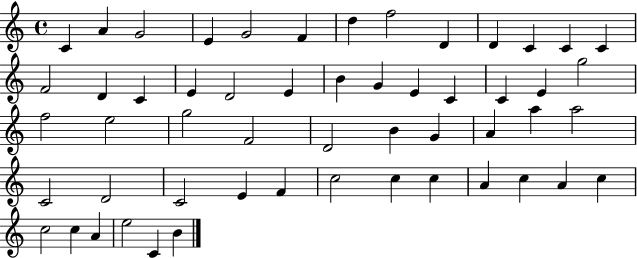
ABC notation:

X:1
T:
M:C
L:1/8
K:C
C2 A2 G4 | E2 G4 F2 | d2 f4 D2 | D2 C2 C2 C2 |
F4 D2 C2 | E2 D4 E2 | B2 G2 E2 C2 | C2 E2 g4 |
f4 e4 | g4 F4 | D4 B2 G2 | A2 a2 a4 |
C4 D4 | C4 E2 F2 | c4 c2 c2 | A2 c2 A2 c2 |
c4 c2 A2 | e4 C2 B2 |]